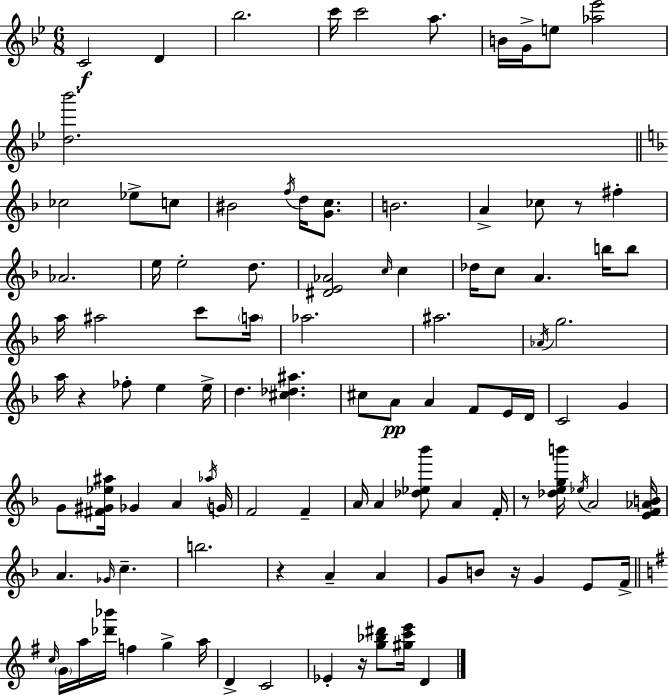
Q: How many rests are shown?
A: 6